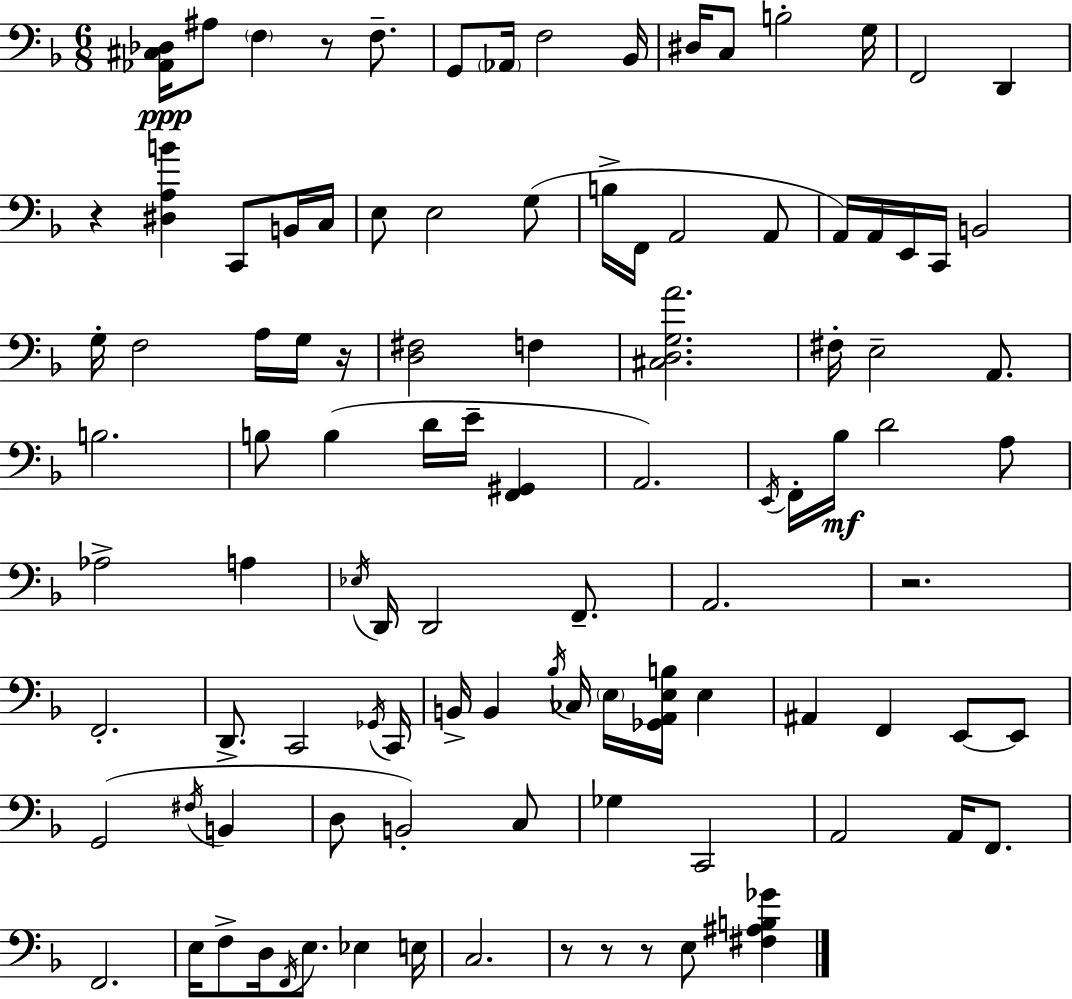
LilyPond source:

{
  \clef bass
  \numericTimeSignature
  \time 6/8
  \key f \major
  <aes, cis des>16\ppp ais8 \parenthesize f4 r8 f8.-- | g,8 \parenthesize aes,16 f2 bes,16 | dis16 c8 b2-. g16 | f,2 d,4 | \break r4 <dis a b'>4 c,8 b,16 c16 | e8 e2 g8( | b16-> f,16 a,2 a,8 | a,16) a,16 e,16 c,16 b,2 | \break g16-. f2 a16 g16 r16 | <d fis>2 f4 | <cis d g a'>2. | fis16-. e2-- a,8. | \break b2. | b8 b4( d'16 e'16-- <f, gis,>4 | a,2.) | \acciaccatura { e,16 } f,16-. bes16\mf d'2 a8 | \break aes2-> a4 | \acciaccatura { ees16 } d,16 d,2 f,8.-- | a,2. | r2. | \break f,2.-. | d,8.-> c,2 \acciaccatura { ges,16 } c,16 | b,16-> b,4 \acciaccatura { bes16 } ces16 \parenthesize e16 <ges, a, e b>16 e4 | ais,4 f,4 e,8~ e,8 | \break g,2( \acciaccatura { fis16 } b,4 | d8 b,2-.) c8 | ges4 c,2 | a,2 a,16 f,8. | \break f,2. | e16 f8-> d16 \acciaccatura { f,16 } e8. ees4 e16 | c2. | r8 r8 r8 e8 <fis ais b ges'>4 | \break \bar "|."
}